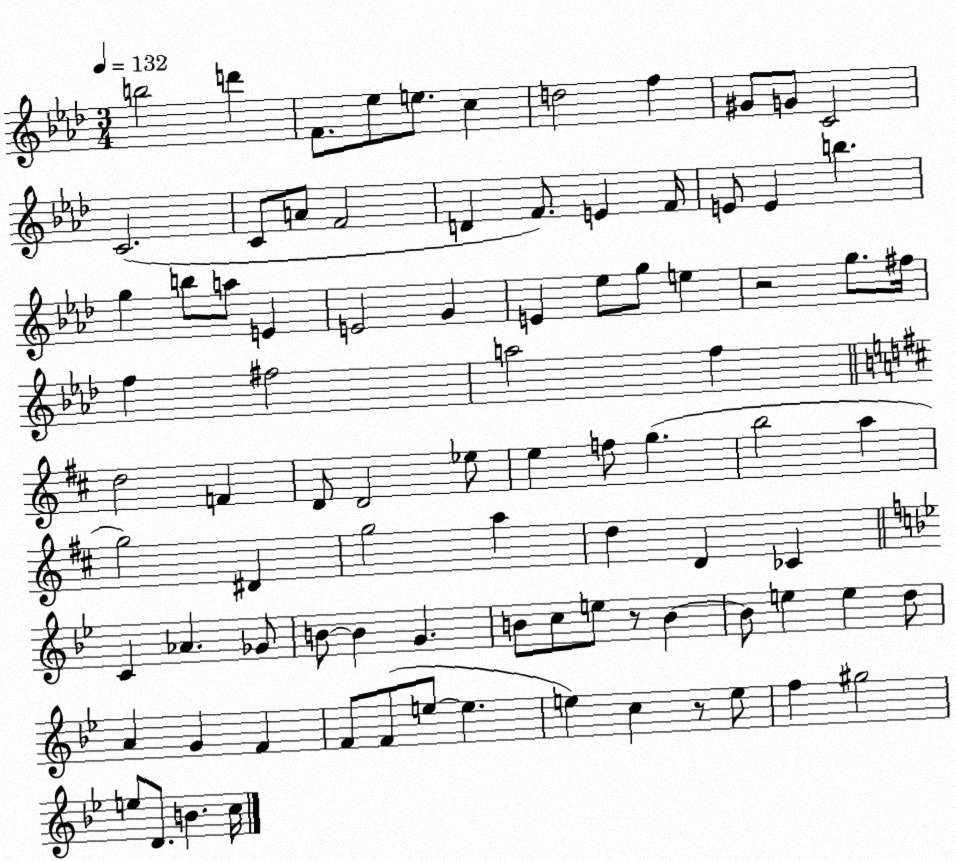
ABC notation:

X:1
T:
M:3/4
L:1/8
Q:1/4=132
K:Ab
=b4 =d'2 | F3/2 e =e3/2 c2 | =d4 f2 | ^G =G C4 |
(C6 | C =A F4 | =D2 F3/2) =E2 F/2 | =E =E2 =b3 |
g2 =b =a =E2 | =E4 G2 | =E2 _e g =e2 | z4 g3/2 ^f/2 |
f2 ^f4 | =a4 f2 ||
K:D
d4 =F2 | D D4 _e | e2 =f (g3 | b4 a2 |
g4) ^D2 | g4 a2 | d2 D2 _C2 ||
K:Bb
C2 _A3 _G | =B- =B2 G3 | =B c =e z =B2- | =B =e2 =e2 d |
A2 G2 F2 | F (F =e- =e3 | =e2) c2 z =e | f2 ^g4 |
=e D3/2 =B3 c/2 |]